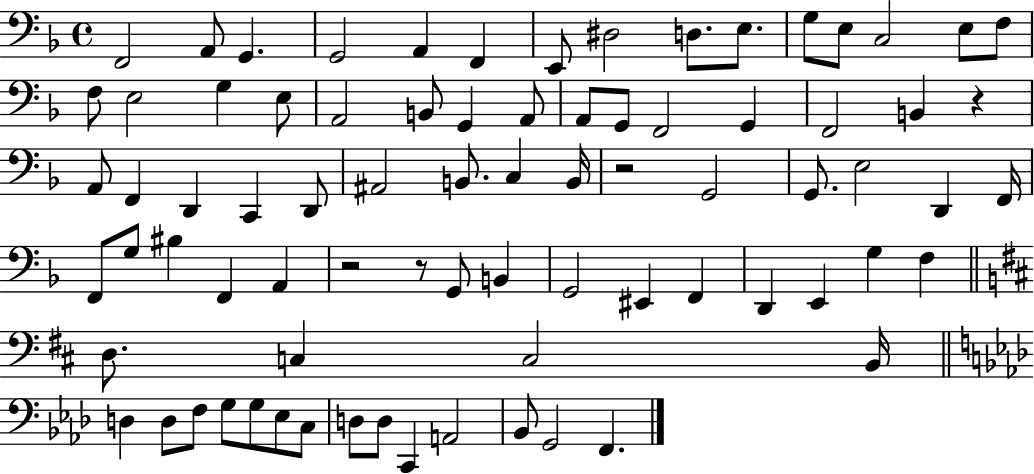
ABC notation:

X:1
T:
M:C
L:1/8
K:F clef=bass
F,,4 A,, G,,3 | G,,4 A,,2 F,,2 | E,, ^D,4 =D,3/2 E,3/2 | G, E, C,4 E, F, |
F, E,4 G,2 E, | A,,4 =B,, G,,2 A,, | A,, G,, F,,4 G,,2 | F,,4 =B,,2 z2 |
A,, F,,2 D,,2 C,,2 D,, | ^A,,4 =B,,3/2 C,2 =B,,/2 | z4 G,,4 | G,,3/2 E,4 D,,2 F,,/2 |
F,, G, ^B,2 F,,2 A,,2 | z4 z G,, =B,,2 | G,,4 ^E,,2 F,,2 | D,,2 E,,2 G,2 F,2 ||
K:Bm clef=bass
D,3/2 =C,2 =C,4 B,,/2 ||
K:Fm clef=bass
=D,2 =D, F, G, G, E, C, | =D, =D, C,,2 =A,,4 | B,, G,,4 F,,3 |]